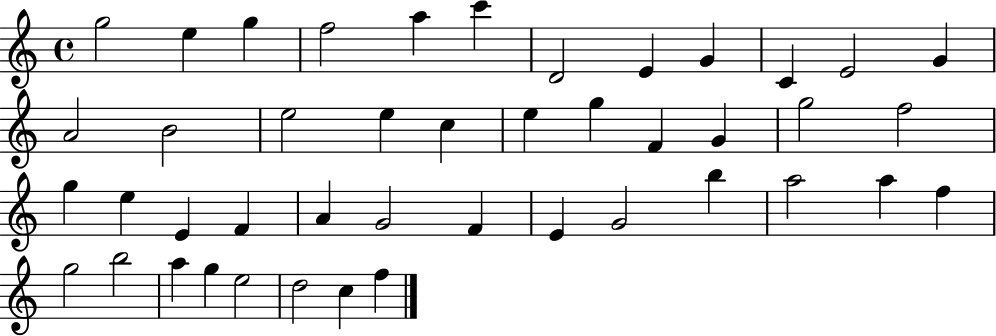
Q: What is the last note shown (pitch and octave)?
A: F5